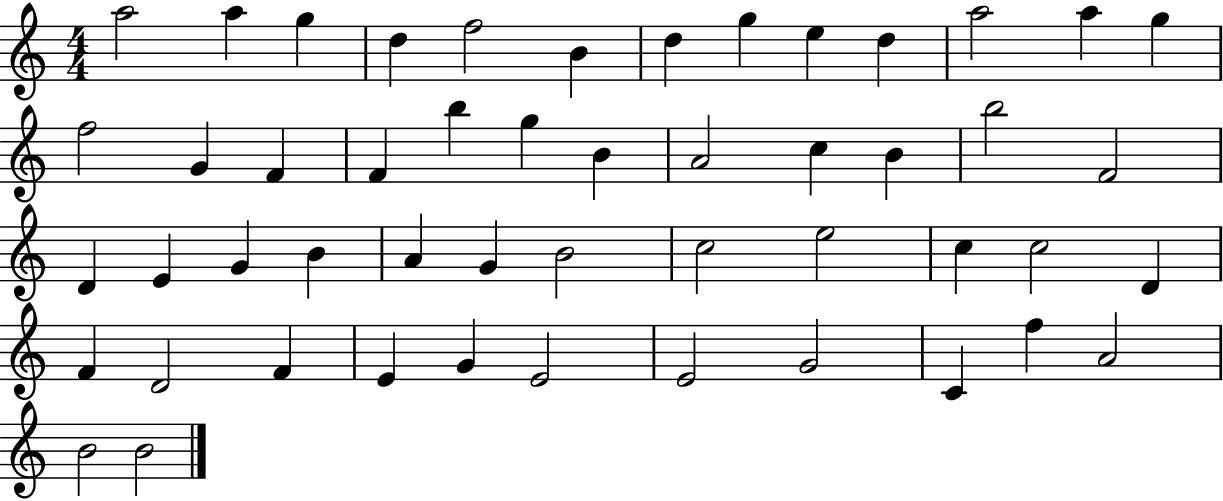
A5/h A5/q G5/q D5/q F5/h B4/q D5/q G5/q E5/q D5/q A5/h A5/q G5/q F5/h G4/q F4/q F4/q B5/q G5/q B4/q A4/h C5/q B4/q B5/h F4/h D4/q E4/q G4/q B4/q A4/q G4/q B4/h C5/h E5/h C5/q C5/h D4/q F4/q D4/h F4/q E4/q G4/q E4/h E4/h G4/h C4/q F5/q A4/h B4/h B4/h